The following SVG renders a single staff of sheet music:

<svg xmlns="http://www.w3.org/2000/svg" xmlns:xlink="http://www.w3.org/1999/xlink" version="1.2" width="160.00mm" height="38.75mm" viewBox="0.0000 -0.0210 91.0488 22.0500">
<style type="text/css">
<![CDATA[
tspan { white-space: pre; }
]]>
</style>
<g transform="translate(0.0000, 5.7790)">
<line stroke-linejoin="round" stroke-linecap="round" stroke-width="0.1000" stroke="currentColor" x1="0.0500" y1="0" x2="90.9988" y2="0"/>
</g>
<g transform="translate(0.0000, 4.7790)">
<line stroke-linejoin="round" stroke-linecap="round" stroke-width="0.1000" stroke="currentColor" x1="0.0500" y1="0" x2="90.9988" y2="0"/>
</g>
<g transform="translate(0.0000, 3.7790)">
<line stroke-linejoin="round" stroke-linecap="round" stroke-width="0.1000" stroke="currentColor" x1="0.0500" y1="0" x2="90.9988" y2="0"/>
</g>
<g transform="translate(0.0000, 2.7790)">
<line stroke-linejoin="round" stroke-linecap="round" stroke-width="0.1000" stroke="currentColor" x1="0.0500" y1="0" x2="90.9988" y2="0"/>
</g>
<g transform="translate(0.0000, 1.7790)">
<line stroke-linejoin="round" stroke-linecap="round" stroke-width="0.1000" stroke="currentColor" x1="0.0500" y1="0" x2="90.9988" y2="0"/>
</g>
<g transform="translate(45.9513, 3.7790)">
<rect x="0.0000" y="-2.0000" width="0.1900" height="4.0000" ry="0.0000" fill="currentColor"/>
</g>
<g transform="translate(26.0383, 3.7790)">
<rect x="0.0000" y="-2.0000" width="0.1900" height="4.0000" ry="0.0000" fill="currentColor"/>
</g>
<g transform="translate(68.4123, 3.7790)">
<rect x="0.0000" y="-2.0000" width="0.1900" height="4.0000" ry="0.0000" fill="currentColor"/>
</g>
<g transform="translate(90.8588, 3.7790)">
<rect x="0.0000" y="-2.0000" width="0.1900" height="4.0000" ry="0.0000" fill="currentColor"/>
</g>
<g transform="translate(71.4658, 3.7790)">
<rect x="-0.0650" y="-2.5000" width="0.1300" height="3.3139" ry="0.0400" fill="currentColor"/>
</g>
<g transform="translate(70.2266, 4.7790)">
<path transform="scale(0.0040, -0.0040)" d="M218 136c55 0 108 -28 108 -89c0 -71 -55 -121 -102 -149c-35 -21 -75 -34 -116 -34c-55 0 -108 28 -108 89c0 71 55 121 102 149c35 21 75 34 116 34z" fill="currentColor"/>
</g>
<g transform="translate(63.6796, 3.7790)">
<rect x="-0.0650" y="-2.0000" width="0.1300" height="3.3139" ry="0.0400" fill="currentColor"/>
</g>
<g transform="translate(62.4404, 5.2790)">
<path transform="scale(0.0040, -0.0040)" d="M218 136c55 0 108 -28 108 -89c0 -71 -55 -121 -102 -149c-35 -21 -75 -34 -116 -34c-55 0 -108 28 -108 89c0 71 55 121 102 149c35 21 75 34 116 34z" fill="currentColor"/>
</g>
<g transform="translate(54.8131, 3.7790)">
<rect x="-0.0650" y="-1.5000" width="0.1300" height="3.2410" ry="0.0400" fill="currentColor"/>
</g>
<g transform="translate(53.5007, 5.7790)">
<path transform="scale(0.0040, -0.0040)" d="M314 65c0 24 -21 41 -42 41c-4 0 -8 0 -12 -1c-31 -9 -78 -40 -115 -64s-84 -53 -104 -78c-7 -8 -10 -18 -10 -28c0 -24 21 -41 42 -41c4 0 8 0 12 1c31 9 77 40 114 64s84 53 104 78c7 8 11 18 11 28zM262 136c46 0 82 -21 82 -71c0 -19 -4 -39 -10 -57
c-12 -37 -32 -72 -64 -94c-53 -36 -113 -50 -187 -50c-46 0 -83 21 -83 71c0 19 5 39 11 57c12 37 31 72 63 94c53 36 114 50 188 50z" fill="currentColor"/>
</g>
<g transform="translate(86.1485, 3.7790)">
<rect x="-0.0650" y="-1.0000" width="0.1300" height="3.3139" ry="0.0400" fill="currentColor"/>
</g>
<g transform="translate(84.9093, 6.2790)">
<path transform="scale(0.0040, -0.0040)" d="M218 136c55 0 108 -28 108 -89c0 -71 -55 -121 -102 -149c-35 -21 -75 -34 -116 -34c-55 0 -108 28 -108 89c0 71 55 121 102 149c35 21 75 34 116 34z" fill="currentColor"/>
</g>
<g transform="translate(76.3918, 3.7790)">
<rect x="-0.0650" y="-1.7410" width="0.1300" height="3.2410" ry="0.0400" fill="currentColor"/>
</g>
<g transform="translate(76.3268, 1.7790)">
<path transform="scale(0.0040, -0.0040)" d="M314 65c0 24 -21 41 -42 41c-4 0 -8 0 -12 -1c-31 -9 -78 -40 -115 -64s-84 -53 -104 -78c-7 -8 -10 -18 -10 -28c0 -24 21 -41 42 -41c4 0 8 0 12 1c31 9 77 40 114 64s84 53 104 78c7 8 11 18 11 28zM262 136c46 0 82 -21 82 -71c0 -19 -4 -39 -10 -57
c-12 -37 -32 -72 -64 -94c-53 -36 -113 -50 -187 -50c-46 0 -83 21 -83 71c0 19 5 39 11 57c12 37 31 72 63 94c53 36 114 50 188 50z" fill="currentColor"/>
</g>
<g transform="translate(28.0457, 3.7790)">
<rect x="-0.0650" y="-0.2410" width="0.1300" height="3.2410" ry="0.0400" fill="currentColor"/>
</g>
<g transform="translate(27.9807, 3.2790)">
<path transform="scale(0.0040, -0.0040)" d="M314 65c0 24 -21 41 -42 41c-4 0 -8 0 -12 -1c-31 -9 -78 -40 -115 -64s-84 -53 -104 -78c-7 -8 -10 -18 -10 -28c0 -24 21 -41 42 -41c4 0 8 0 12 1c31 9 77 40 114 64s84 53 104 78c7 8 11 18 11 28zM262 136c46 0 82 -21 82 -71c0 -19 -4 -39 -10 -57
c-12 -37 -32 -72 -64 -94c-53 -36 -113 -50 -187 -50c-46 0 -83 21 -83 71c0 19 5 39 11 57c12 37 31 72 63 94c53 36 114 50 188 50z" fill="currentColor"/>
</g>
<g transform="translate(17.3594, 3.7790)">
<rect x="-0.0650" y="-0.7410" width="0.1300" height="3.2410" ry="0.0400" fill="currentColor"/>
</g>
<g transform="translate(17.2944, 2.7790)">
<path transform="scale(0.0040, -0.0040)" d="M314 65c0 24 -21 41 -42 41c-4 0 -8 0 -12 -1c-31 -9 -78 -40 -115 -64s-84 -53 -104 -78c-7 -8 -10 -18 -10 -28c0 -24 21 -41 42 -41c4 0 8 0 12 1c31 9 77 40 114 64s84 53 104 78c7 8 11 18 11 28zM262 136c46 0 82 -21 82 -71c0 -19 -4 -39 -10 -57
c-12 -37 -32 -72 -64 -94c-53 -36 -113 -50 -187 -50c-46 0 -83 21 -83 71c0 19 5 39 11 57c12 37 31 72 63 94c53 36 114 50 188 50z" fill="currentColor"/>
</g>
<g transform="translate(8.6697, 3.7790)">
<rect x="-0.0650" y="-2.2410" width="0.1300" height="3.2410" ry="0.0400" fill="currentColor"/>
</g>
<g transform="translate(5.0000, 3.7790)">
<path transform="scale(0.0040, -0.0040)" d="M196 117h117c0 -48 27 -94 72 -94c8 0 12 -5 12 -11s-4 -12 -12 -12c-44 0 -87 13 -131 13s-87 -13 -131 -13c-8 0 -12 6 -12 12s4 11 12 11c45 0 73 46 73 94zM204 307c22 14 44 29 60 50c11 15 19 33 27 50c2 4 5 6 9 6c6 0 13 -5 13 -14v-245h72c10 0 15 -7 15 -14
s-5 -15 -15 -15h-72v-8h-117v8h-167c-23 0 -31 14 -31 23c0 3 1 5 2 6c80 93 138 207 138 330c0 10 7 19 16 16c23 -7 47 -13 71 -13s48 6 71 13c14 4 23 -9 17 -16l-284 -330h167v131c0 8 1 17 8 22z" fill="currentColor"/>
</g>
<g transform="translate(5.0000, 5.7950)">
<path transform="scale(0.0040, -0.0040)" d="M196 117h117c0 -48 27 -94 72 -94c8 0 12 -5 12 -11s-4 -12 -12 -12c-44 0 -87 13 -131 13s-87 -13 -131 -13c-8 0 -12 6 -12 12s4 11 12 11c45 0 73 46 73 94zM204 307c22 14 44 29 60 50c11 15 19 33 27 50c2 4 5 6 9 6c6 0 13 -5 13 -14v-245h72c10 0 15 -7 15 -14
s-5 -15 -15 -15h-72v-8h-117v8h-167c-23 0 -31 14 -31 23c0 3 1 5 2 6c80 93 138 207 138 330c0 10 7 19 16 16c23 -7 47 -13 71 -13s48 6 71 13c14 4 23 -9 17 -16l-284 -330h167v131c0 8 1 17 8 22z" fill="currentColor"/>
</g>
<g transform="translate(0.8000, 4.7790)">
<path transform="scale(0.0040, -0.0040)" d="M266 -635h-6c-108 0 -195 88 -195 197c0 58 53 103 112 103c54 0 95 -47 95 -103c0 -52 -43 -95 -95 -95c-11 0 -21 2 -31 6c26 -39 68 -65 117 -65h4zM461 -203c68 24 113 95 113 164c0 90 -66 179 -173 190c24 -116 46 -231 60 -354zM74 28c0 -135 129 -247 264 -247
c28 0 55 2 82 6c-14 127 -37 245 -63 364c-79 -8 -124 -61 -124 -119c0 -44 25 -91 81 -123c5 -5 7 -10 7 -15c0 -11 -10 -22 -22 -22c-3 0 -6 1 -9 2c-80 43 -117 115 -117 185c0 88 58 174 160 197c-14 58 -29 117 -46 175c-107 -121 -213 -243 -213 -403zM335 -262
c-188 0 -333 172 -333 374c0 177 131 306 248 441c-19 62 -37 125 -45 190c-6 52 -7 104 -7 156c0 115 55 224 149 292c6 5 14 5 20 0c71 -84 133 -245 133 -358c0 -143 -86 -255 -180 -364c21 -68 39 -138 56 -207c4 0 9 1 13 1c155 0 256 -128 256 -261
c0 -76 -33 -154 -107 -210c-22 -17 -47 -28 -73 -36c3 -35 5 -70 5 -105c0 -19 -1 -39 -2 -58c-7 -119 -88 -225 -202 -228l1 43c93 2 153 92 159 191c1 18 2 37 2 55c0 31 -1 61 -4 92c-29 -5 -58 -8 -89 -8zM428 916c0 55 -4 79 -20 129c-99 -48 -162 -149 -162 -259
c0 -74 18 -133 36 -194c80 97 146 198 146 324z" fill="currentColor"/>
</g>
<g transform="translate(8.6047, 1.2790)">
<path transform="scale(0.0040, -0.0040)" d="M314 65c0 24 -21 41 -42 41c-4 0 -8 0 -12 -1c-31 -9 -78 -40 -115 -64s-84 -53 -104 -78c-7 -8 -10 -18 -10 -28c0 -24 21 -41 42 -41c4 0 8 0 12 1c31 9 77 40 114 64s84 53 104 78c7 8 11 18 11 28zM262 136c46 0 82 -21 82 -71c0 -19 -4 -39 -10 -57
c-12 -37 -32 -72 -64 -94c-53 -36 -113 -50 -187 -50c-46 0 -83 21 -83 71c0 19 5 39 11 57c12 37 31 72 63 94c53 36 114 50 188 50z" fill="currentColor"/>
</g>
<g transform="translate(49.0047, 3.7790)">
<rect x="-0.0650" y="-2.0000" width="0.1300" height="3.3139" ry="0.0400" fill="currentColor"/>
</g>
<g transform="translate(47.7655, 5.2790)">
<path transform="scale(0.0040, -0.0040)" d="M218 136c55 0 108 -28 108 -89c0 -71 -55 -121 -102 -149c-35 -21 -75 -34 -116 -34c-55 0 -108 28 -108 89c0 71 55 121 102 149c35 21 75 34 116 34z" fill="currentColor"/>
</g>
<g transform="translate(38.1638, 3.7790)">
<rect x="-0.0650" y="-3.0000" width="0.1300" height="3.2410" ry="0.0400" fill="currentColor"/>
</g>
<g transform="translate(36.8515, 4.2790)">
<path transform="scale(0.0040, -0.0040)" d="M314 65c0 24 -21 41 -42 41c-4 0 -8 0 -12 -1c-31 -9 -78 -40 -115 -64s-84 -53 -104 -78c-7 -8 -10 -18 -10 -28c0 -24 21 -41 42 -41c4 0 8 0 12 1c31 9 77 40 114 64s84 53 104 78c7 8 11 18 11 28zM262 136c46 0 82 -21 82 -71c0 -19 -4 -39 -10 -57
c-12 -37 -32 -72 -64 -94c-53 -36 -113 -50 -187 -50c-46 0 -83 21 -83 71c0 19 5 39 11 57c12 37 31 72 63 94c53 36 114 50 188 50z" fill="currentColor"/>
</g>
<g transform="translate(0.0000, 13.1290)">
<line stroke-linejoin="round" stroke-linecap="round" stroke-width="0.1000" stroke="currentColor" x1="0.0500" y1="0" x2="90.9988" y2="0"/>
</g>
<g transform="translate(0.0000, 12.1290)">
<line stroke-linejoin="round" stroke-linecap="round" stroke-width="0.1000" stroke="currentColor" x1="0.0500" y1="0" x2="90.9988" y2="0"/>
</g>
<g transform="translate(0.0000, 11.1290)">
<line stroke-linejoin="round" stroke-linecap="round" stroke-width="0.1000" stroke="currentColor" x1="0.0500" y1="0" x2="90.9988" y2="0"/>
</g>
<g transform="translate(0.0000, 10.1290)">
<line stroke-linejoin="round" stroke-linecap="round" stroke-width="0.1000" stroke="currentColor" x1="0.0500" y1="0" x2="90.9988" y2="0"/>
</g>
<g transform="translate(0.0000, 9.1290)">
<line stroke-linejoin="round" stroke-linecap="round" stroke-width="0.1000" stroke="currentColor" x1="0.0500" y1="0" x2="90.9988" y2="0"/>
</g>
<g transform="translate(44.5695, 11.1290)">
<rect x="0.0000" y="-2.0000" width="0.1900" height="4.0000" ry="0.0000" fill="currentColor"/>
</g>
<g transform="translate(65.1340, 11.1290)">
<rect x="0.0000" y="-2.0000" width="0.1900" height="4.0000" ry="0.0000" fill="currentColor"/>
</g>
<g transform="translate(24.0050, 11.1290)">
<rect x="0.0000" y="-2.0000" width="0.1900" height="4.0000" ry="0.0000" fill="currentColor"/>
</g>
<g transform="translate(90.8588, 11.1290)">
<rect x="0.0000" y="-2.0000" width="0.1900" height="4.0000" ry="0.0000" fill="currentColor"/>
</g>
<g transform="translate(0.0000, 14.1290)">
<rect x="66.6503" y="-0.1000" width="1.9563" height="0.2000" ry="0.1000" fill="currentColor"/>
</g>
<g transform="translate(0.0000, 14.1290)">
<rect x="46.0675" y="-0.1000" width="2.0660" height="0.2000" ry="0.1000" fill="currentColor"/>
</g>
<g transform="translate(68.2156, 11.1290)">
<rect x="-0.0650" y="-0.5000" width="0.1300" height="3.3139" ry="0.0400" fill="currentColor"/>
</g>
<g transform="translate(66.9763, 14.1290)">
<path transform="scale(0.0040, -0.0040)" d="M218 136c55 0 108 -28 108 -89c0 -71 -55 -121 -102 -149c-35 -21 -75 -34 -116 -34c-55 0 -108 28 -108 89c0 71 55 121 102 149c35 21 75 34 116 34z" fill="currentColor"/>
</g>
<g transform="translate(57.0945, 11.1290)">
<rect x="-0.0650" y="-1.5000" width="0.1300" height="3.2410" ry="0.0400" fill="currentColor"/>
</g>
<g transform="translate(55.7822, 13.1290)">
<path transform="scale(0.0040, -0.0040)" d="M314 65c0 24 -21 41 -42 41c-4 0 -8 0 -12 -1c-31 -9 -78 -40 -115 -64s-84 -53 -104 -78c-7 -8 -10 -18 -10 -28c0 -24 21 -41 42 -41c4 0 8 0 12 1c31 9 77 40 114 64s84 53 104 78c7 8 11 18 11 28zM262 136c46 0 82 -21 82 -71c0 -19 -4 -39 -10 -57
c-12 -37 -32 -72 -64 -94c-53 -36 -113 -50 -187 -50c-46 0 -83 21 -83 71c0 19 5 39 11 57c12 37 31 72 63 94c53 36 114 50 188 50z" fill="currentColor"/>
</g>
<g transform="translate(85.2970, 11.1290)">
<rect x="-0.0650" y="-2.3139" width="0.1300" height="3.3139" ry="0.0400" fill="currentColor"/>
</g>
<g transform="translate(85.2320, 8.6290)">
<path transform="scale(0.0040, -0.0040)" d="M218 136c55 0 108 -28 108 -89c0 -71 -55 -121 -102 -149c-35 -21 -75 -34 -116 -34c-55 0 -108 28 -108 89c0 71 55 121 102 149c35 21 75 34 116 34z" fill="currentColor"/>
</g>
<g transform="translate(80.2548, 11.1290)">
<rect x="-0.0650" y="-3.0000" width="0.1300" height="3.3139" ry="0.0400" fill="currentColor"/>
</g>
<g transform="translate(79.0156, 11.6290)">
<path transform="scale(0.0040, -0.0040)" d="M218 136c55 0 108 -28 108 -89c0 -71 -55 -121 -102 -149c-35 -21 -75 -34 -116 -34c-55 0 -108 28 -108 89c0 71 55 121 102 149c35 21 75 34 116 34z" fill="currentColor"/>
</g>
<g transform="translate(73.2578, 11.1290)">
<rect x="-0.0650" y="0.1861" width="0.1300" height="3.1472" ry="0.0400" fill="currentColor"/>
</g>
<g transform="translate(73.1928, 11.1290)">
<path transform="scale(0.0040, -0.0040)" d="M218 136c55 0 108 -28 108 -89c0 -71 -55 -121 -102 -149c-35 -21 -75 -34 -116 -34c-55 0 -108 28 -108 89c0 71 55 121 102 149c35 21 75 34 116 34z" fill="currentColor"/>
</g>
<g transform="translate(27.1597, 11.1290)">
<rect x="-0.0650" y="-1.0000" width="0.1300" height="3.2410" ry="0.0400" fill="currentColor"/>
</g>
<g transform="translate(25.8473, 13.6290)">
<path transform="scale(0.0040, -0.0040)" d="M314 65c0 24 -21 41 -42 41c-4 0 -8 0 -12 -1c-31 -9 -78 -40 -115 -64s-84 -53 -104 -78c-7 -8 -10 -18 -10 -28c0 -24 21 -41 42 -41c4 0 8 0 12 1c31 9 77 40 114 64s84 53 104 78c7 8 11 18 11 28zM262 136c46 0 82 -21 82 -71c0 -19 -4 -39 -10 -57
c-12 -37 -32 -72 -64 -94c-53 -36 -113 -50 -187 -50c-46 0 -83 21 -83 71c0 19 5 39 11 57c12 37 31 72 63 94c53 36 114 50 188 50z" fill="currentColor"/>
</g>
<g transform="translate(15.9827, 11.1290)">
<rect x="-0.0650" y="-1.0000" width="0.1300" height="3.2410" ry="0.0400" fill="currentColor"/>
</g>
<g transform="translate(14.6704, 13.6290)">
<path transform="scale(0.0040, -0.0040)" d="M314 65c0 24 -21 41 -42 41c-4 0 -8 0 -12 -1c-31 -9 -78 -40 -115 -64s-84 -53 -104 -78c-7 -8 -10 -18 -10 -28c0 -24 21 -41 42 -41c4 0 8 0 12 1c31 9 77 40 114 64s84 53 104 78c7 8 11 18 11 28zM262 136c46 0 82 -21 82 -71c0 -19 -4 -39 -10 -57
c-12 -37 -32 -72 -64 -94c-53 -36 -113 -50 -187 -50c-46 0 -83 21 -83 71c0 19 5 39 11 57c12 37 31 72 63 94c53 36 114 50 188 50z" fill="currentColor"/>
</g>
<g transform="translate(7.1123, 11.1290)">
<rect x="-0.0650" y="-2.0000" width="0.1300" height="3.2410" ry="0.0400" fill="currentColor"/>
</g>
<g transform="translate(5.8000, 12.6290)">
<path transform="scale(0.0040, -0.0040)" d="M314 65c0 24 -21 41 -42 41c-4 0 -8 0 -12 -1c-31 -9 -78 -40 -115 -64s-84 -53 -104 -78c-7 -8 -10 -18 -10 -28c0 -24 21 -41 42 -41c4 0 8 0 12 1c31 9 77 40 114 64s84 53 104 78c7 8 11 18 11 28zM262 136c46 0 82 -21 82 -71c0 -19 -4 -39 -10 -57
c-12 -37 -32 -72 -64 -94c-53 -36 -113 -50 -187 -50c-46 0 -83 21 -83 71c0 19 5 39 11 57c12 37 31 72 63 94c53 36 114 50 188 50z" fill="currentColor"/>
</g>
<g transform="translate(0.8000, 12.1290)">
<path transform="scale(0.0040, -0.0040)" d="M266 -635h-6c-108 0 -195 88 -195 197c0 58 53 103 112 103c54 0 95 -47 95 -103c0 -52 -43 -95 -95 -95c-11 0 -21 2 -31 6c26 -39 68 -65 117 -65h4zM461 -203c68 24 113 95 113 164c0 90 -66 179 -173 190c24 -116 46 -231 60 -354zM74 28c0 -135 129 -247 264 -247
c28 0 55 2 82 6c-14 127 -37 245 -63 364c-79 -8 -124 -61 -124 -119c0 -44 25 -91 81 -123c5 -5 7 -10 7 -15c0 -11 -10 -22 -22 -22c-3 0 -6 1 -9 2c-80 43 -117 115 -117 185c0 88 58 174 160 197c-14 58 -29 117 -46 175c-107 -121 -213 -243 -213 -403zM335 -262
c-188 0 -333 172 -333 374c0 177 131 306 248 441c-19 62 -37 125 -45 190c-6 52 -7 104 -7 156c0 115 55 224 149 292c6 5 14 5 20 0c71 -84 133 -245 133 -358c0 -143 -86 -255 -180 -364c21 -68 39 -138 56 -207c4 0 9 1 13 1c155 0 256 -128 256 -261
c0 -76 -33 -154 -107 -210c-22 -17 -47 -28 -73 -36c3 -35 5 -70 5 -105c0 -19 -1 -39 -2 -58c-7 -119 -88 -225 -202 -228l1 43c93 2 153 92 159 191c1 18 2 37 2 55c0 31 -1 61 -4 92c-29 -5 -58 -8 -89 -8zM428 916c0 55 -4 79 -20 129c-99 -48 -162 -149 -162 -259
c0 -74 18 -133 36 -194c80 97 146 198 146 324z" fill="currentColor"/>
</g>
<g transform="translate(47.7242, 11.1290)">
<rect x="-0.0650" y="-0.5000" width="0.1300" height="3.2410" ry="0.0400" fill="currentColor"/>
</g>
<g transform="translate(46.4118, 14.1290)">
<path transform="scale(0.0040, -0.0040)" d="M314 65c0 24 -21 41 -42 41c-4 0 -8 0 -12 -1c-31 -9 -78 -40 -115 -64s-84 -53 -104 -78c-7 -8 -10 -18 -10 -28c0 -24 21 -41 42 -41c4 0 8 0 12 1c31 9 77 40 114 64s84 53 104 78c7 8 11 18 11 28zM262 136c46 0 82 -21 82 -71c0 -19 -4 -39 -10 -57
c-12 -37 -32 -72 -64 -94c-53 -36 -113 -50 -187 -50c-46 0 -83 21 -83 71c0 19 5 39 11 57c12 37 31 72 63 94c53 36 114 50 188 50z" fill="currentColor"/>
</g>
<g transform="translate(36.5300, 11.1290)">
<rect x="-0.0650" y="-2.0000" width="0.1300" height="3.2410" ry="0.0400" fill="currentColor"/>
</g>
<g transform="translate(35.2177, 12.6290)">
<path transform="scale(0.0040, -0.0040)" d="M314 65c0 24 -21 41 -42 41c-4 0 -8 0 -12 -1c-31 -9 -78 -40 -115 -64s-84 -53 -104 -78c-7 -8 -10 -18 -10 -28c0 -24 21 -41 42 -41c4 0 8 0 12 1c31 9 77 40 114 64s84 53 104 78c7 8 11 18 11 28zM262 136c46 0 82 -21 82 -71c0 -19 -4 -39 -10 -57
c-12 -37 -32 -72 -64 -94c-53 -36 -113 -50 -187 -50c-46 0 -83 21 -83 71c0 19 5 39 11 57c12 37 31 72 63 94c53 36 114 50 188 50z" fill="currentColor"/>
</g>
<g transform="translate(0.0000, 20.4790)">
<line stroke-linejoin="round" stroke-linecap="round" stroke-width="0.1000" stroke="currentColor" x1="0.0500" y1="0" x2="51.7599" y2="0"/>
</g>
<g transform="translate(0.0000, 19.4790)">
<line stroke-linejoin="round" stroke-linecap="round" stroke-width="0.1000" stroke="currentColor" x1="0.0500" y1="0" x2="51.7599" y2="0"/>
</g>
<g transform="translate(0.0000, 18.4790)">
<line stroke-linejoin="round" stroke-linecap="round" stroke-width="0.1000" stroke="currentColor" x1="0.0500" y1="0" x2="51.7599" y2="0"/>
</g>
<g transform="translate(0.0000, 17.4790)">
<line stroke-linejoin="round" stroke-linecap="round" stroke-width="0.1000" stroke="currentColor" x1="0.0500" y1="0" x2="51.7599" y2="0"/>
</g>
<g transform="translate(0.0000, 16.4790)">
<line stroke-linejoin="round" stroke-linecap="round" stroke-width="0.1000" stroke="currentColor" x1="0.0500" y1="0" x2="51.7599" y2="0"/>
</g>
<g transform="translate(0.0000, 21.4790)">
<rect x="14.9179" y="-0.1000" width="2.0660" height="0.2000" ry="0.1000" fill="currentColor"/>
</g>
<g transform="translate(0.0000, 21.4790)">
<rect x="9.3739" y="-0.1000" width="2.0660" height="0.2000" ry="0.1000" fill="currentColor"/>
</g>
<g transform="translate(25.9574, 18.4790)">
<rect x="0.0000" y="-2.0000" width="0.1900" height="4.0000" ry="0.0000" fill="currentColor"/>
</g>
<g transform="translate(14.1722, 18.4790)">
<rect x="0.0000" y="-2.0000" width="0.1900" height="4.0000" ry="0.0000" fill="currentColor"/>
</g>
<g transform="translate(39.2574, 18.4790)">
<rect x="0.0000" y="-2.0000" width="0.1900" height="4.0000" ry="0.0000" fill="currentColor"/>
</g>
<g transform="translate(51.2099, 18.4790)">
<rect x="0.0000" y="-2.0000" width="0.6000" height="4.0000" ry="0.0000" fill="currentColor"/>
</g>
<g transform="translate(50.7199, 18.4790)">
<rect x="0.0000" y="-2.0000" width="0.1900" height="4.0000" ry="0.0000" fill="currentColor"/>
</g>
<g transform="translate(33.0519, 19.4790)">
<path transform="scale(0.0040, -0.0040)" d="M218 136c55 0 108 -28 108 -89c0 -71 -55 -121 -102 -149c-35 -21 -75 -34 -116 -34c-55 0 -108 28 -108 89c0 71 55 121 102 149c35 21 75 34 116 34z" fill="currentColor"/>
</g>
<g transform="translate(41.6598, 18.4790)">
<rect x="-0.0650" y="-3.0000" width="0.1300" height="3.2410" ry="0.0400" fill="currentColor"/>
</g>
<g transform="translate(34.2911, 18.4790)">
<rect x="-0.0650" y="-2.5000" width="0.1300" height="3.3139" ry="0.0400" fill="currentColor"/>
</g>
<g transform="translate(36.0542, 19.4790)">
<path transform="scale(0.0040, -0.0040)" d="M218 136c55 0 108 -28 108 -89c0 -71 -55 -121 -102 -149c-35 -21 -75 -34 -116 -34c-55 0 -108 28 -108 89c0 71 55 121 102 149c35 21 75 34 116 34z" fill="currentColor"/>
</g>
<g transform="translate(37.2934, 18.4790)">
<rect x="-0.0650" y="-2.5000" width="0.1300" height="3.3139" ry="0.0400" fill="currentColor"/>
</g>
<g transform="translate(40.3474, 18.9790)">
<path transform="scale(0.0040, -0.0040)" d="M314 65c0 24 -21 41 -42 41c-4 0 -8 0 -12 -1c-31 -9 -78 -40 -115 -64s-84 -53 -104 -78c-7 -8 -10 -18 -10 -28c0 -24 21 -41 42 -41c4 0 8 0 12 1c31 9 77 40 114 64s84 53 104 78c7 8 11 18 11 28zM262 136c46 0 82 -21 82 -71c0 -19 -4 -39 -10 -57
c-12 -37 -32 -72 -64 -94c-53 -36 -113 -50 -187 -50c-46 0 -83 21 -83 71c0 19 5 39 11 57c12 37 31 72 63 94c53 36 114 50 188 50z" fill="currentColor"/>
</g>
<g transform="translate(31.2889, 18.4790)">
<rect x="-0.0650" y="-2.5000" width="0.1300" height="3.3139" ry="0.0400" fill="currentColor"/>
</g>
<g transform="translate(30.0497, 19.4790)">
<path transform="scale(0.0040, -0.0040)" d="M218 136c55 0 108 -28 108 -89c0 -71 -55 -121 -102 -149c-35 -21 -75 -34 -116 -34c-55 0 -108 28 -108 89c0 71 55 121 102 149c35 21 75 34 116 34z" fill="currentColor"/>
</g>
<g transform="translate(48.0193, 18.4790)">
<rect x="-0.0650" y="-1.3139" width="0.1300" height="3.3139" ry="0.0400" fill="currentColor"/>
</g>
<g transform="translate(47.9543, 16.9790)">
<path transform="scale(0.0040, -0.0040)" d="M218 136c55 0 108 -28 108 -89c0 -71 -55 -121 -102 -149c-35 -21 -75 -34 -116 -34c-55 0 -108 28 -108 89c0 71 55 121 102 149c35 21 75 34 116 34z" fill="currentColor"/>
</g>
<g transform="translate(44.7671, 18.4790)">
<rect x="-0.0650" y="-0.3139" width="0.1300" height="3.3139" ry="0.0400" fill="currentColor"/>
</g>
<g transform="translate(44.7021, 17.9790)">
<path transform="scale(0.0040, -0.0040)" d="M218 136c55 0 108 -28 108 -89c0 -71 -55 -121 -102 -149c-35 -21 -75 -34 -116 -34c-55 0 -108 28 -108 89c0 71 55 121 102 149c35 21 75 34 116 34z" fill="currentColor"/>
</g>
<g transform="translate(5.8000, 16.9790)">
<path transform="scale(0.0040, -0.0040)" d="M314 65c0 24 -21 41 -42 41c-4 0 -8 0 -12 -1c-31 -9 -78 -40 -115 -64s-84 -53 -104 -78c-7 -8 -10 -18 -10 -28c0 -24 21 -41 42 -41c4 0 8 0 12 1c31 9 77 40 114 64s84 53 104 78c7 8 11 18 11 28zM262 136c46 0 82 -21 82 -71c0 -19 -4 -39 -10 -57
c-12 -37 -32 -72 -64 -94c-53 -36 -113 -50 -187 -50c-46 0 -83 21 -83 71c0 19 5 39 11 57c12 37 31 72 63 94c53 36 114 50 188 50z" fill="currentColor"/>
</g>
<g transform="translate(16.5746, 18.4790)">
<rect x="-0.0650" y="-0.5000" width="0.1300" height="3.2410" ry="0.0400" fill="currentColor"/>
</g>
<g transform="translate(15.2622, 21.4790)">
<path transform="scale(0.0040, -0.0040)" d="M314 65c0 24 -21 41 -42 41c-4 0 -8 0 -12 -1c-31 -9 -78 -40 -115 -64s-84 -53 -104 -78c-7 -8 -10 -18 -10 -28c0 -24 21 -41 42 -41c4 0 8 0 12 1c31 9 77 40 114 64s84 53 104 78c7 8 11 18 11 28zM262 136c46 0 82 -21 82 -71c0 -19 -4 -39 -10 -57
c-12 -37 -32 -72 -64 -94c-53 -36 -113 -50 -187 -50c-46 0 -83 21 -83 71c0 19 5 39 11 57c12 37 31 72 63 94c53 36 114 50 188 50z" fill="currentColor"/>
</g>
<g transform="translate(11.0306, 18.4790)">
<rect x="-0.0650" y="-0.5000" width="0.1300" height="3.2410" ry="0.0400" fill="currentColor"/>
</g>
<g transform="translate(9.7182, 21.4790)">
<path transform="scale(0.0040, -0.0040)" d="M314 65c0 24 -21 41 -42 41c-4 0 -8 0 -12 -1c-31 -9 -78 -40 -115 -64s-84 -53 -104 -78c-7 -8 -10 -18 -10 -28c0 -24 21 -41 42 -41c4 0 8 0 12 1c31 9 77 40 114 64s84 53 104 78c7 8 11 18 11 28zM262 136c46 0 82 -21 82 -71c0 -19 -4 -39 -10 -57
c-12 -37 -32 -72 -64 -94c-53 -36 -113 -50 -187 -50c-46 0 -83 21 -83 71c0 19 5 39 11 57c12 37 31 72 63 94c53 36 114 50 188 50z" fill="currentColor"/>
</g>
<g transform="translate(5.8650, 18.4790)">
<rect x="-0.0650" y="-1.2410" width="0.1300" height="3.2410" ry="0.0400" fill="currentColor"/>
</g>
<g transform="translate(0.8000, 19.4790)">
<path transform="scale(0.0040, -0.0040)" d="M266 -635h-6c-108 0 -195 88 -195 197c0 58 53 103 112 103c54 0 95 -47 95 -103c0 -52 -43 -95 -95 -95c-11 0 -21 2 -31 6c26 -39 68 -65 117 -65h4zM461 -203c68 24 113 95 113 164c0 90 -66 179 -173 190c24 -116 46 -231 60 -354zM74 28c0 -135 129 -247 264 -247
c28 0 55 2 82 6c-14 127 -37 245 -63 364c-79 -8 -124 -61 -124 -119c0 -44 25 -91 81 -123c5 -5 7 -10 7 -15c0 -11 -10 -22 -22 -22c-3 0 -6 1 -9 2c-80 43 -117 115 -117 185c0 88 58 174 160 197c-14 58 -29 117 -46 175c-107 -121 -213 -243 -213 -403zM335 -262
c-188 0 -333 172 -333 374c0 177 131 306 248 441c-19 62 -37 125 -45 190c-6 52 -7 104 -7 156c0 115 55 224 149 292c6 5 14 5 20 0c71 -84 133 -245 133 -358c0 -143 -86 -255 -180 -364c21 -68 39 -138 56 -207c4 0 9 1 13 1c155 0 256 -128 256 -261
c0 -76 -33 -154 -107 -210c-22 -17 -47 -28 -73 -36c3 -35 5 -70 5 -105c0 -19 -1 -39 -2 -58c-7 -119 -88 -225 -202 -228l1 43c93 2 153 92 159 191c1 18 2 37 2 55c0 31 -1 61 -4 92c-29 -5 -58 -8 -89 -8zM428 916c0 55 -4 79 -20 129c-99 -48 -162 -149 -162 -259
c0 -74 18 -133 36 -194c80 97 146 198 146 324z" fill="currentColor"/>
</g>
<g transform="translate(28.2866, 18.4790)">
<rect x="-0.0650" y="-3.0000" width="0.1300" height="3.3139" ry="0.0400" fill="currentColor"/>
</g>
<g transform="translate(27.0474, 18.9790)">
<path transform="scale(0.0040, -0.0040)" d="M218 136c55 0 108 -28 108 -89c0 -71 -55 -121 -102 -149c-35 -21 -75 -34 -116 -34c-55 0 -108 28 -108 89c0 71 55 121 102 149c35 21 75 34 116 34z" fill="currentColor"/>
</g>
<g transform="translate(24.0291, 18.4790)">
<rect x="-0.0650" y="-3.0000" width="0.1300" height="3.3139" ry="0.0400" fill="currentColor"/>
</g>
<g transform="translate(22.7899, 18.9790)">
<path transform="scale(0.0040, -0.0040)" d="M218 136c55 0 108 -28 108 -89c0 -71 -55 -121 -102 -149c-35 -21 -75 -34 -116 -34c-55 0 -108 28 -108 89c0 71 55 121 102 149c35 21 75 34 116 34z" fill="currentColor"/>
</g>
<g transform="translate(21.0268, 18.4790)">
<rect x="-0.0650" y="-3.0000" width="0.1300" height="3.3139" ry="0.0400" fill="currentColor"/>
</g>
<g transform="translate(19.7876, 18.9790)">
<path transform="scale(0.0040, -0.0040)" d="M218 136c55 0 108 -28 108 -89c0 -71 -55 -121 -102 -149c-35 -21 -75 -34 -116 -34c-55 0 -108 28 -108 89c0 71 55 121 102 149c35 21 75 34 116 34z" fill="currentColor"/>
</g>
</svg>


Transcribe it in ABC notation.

X:1
T:
M:4/4
L:1/8
K:C
g4 d4 | c4 A4 | F2 E4 F2 | G2 f4 D2 |
F4 D4 | D4 F4 | C4 E4 | C2 B2 A2 g2 |
e4 C4 | C4 A2 A2 | A2 G2 G2 G2 | A4 c2 e2 |]